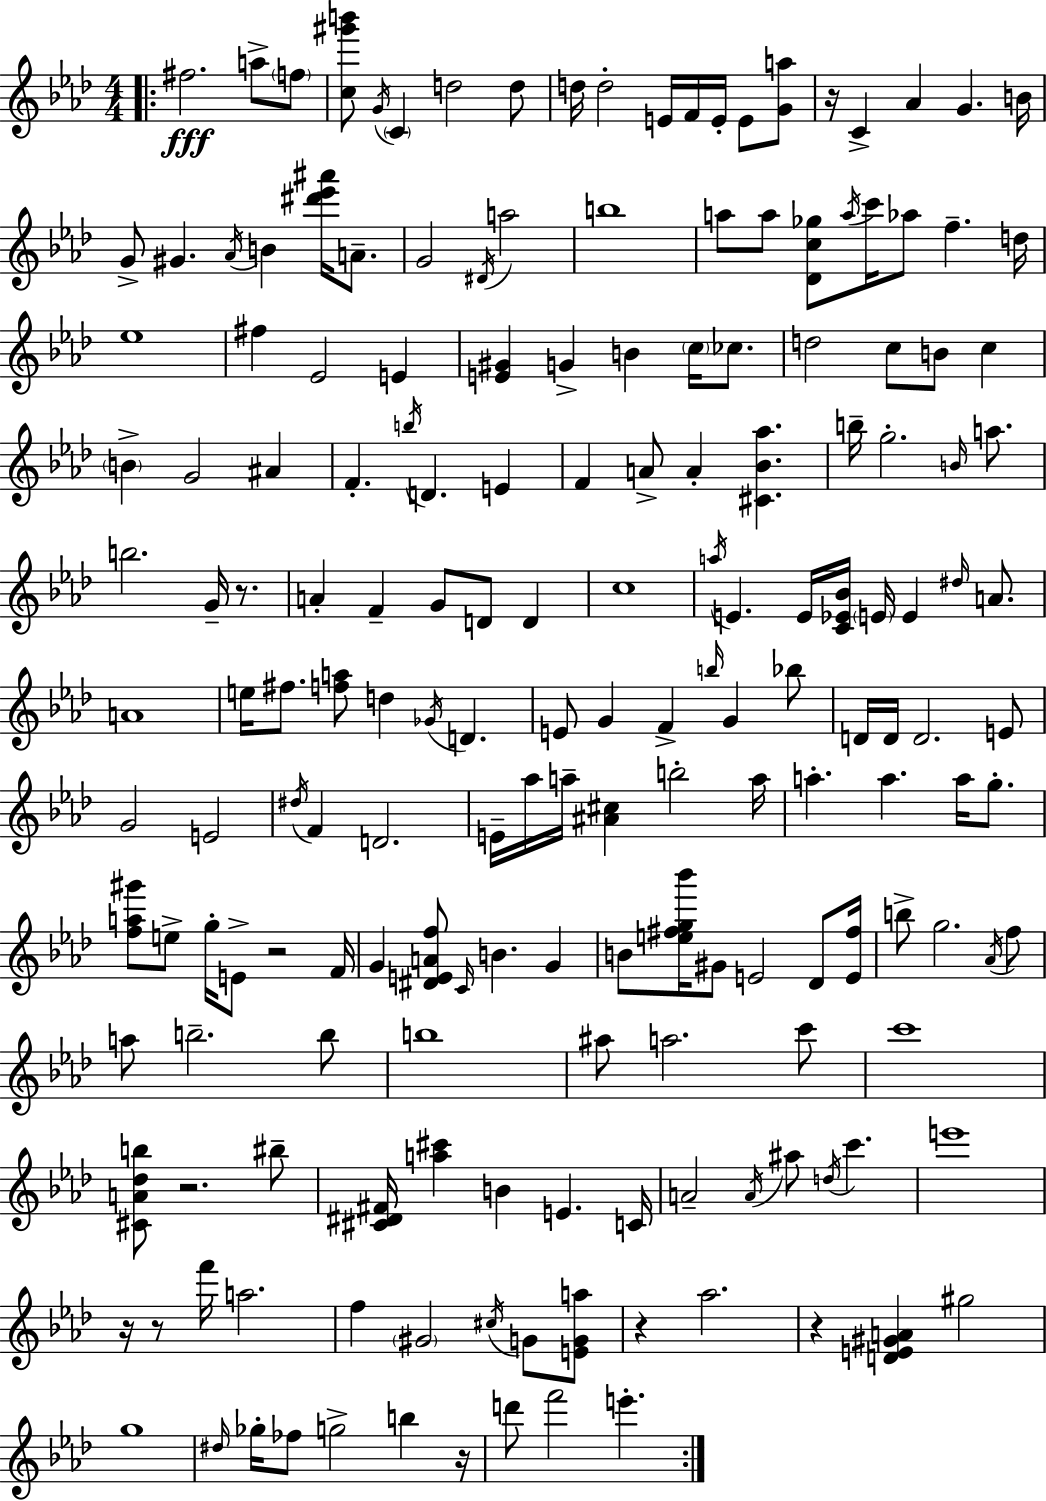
X:1
T:
M:4/4
L:1/8
K:Ab
|: !fff!^f6 !accent!=a =f | [c^g'=b'] {/=G/2} C2 =d4 =d | =d/2 .=d4 =E/2 F/2 .=E/2 =E [G=a] | z/2 !accent!C2 A2 G3 =B/2 |
!accent!G ^G3 {/A/2} =B2 [^d'e'^a']/2 !tenuto!=A3/2 | G4 {/^D/2} =a4 | =b8 | =a =a [Dc_g] {/=a/2} c'/2 _a !tenuto!f3 =d/2 |
e8 | ^f2 E4 =E2 | [=E^G]2 !accent!=G2 =B2 c/2 _c3/2 | =d4 c =B c2 |
!accent!=B2 G4 ^A2 | .F3 {/=b/2} =D3 =E2 | F2 !accent!=A .=A2 [^CB_a]3 | !tenuto!=b/2 .g6 {=B/2} =a3/2 |
=b6 !tenuto!G/2 z3/2 | .=A2 !tenuto!F2 G =D =D2 | c8 | {/=a/2} =E3 =E/2 [C_EB]/2 =E/2 =E2 {^d/2} =A3/2 |
=A8 | =e/2 ^f3/2 [=f=a] =d2 {/_G/2} =D3 | =E G2 !accent!F2 {=b/2} G2 _b | =D/2 =D/2 =D6 =E |
G4 =E4 | {/^d/2} F2 =D6 | !tenuto!=E/2 a/2 !tenuto!=a/2 [^A^c]2 .=b4 =a/2 | .=a3 =a3 =a/2 .g3/2 |
[f=a^g'] !accent!=e .=g/2 !accent!=E z4 F/2 | G2 [^D=E=Af] {C/2} =B3 G2 | =B [=e^fg_b']/2 ^G =E4 D [=E^f]/2 | !accent!=b g6 {/A/2} f |
=a !tenuto!=b6 =b | =b8 | ^a =a6 c' | c'8 |
[^C=Ad=b] z6 !tenuto!^b | [^C^D^F]/2 [=a^c']2 =B2 =E3 =C/2 | !tenuto!=A4 {/=A/2} ^a {/=d/2} c'3 | =e'8 |
z/2 z f'/2 =a6 | f2 ^G4 {/^c/2} =G [=E=G=a] | z2 a6 | z2 [=D=E^G=A]2 ^g4 |
g8 | {^d/2} ._g/2 _f !accent!=g4 =b2 z/2 | =d' f'4 .=e'3 :|